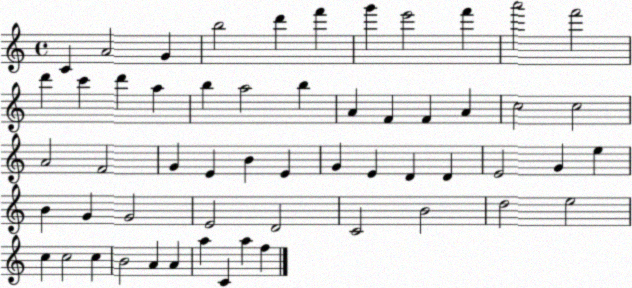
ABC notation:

X:1
T:
M:C
L:1/8
K:C
C2 A4 G2 | b4 d'2 f'2 | g'2 e'4 f'2 | a'4 f'4 |
d'2 c'2 d'2 a2 | b2 a4 b2 | A2 F2 F2 A2 | c4 c4 |
A4 F4 | G2 E2 B2 E2 | G2 E2 D2 D2 | E4 G2 e2 |
B2 G2 G4 | E4 D4 | C4 B4 | d4 e4 |
c2 c4 c2 | B4 A2 A2 | a2 C2 a2 f2 |]